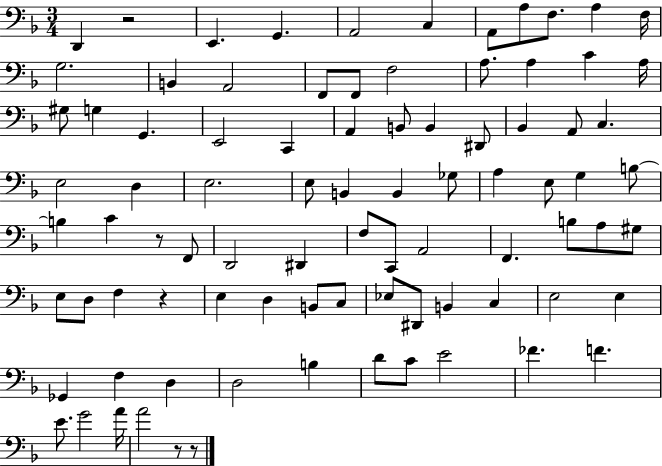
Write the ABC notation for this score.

X:1
T:
M:3/4
L:1/8
K:F clef=bass
D,,2 z4 | E,,3 G,,3 | A,,4 C,2 | A,, A, F,3/2 A,2 F,/2 |
G,6 | =B,,2 A,,4 | F,, F,, F,4 | A,3/2 A,2 C2 A,/2 |
^G, =G,2 =G,,3 | E,,4 C,,2 | A,,2 =B,, =B,,2 ^D,, | B,,2 A,, C,3 |
E,4 D,2 | E,6 | E, =B,,2 =B,,2 _G, | A,2 E, G,2 =B,- |
=B,2 C2 z F,, | D,,4 ^D,,2 | F, C,, A,,4 | F,,3 =B, A, ^G, |
E, D, F,2 z2 | E,2 D,2 =B,, C, | _E, ^D,, =B,,2 C,2 | E,4 E,2 |
_G,,2 F,2 D,2 | D,4 =B,2 | D C E4 | _F3 =F3 |
E3/2 G4 A/2 | A4 z z |]